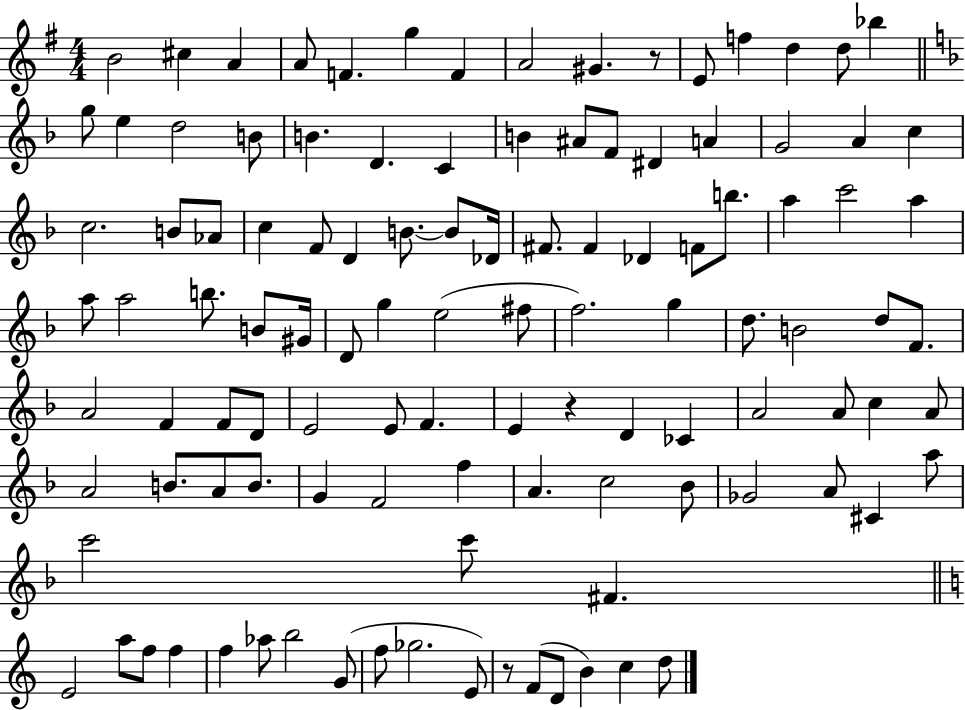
{
  \clef treble
  \numericTimeSignature
  \time 4/4
  \key g \major
  b'2 cis''4 a'4 | a'8 f'4. g''4 f'4 | a'2 gis'4. r8 | e'8 f''4 d''4 d''8 bes''4 | \break \bar "||" \break \key d \minor g''8 e''4 d''2 b'8 | b'4. d'4. c'4 | b'4 ais'8 f'8 dis'4 a'4 | g'2 a'4 c''4 | \break c''2. b'8 aes'8 | c''4 f'8 d'4 b'8.~ b'8 des'16 | fis'8. fis'4 des'4 f'8 b''8. | a''4 c'''2 a''4 | \break a''8 a''2 b''8. b'8 gis'16 | d'8 g''4 e''2( fis''8 | f''2.) g''4 | d''8. b'2 d''8 f'8. | \break a'2 f'4 f'8 d'8 | e'2 e'8 f'4. | e'4 r4 d'4 ces'4 | a'2 a'8 c''4 a'8 | \break a'2 b'8. a'8 b'8. | g'4 f'2 f''4 | a'4. c''2 bes'8 | ges'2 a'8 cis'4 a''8 | \break c'''2 c'''8 fis'4. | \bar "||" \break \key a \minor e'2 a''8 f''8 f''4 | f''4 aes''8 b''2 g'8( | f''8 ges''2. e'8) | r8 f'8( d'8 b'4) c''4 d''8 | \break \bar "|."
}